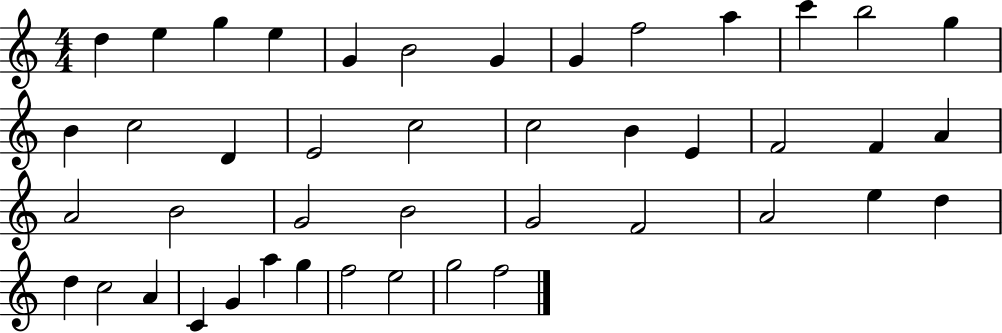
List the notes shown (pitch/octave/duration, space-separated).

D5/q E5/q G5/q E5/q G4/q B4/h G4/q G4/q F5/h A5/q C6/q B5/h G5/q B4/q C5/h D4/q E4/h C5/h C5/h B4/q E4/q F4/h F4/q A4/q A4/h B4/h G4/h B4/h G4/h F4/h A4/h E5/q D5/q D5/q C5/h A4/q C4/q G4/q A5/q G5/q F5/h E5/h G5/h F5/h